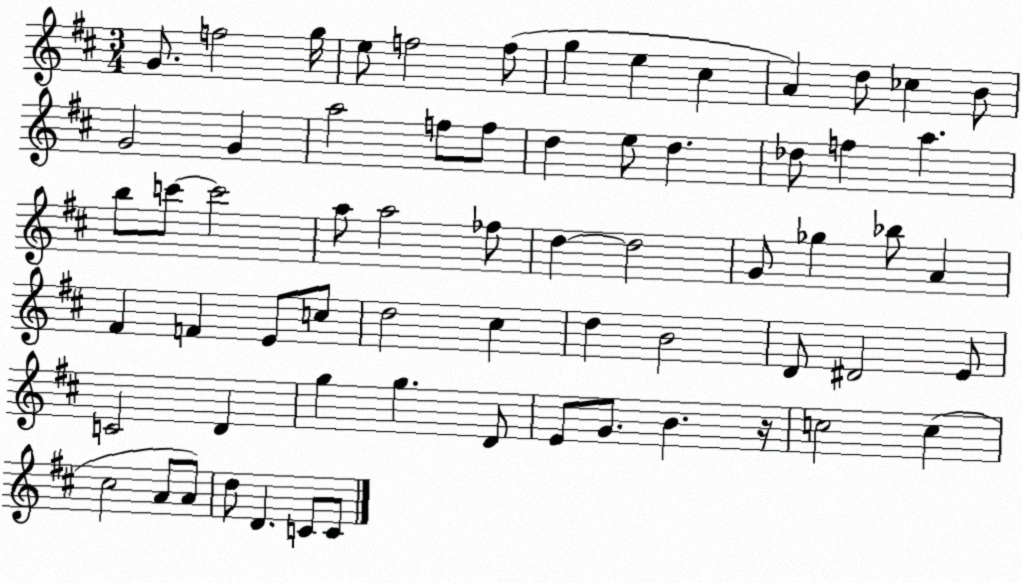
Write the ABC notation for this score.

X:1
T:
M:3/4
L:1/8
K:D
G3/2 =f4 g/2 | e =f4 (=f | g2 e2 c2 | A2) d _c2 B |
G4 G2 | a4 =f =f | d2 e d3 | _d =f2 a3 |
b =c'- =c'4 | a a4 _f | d2- d4 | G _g2 _b A2 |
F2 =F2 E =c | d4 c2 | d2 B4 | D ^D4 E |
=C4 D2 | g2 g3 D | E G3/2 B3 z/2 | =c4 (=c2 |
c4 A A) | d D3 =C =C |]